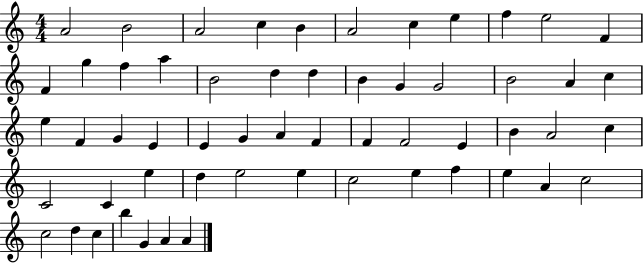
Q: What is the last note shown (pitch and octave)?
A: A4